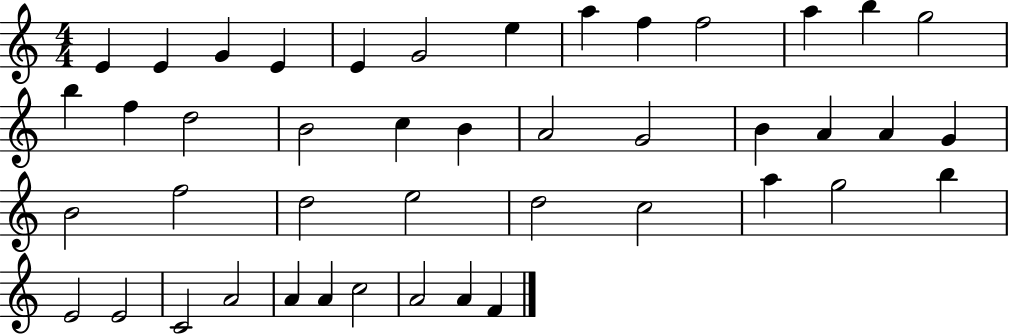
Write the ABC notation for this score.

X:1
T:
M:4/4
L:1/8
K:C
E2 E2 G2 E2 | E2 G4 e2 | a2 f2 f4 | a2 b2 g4 |
b2 f2 d4 | B4 c2 B2 | A4 G4 | B2 A2 A2 G2 |
B4 f4 | d4 e4 | d4 c4 | a2 g4 b2 |
E4 E4 | C4 A4 | A2 A2 c4 | A4 A2 F2 |]